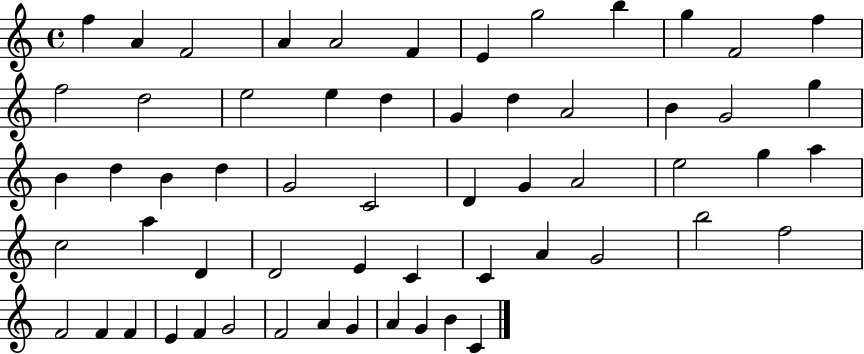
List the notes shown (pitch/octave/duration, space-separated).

F5/q A4/q F4/h A4/q A4/h F4/q E4/q G5/h B5/q G5/q F4/h F5/q F5/h D5/h E5/h E5/q D5/q G4/q D5/q A4/h B4/q G4/h G5/q B4/q D5/q B4/q D5/q G4/h C4/h D4/q G4/q A4/h E5/h G5/q A5/q C5/h A5/q D4/q D4/h E4/q C4/q C4/q A4/q G4/h B5/h F5/h F4/h F4/q F4/q E4/q F4/q G4/h F4/h A4/q G4/q A4/q G4/q B4/q C4/q